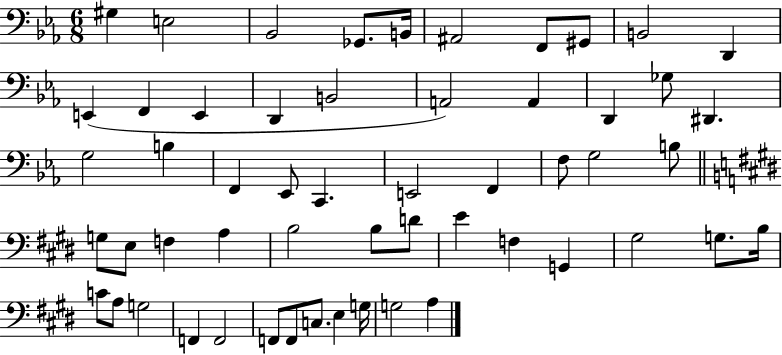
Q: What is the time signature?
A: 6/8